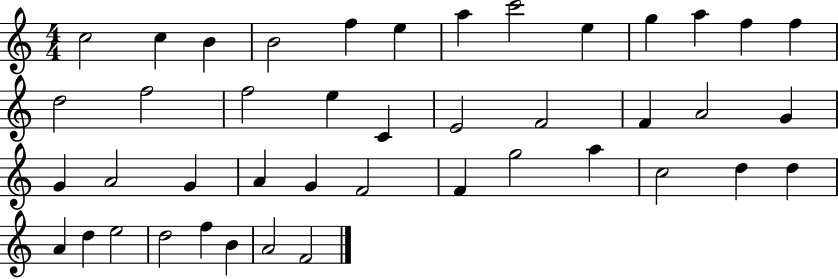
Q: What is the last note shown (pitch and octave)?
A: F4